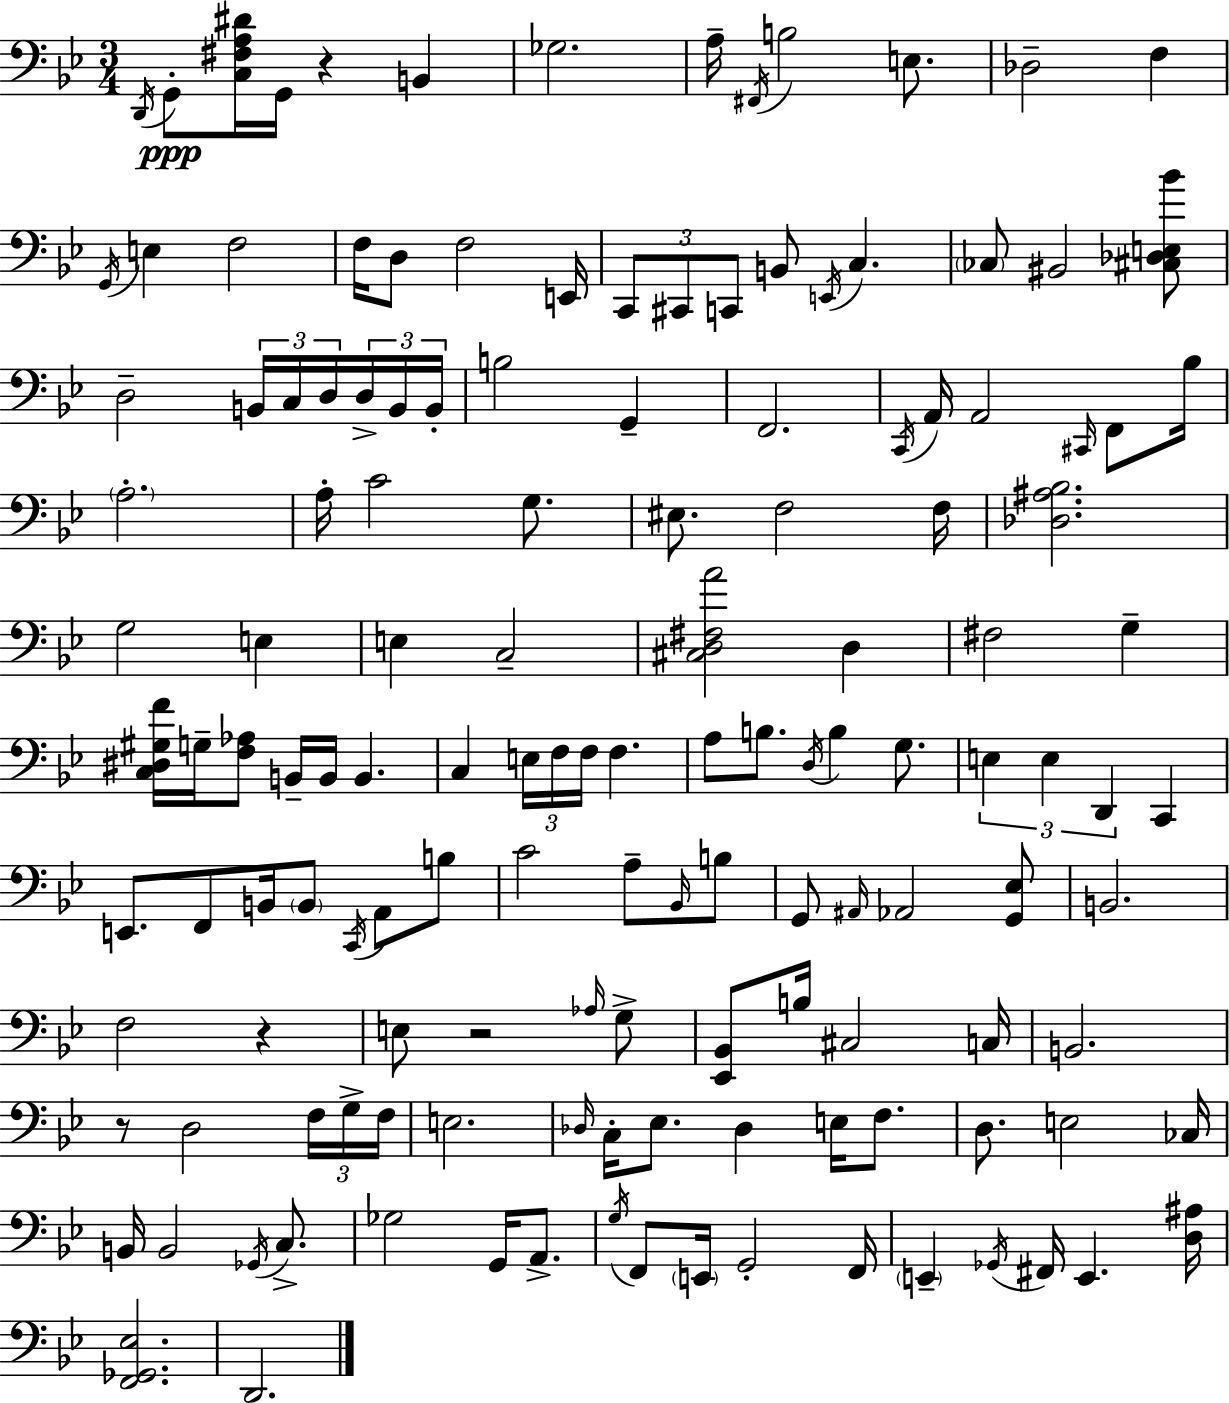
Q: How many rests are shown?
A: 4